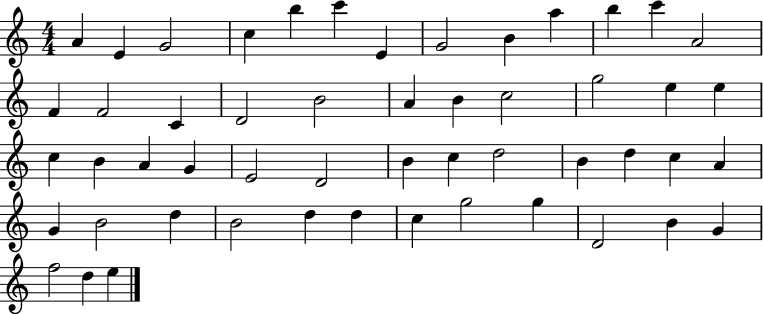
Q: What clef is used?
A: treble